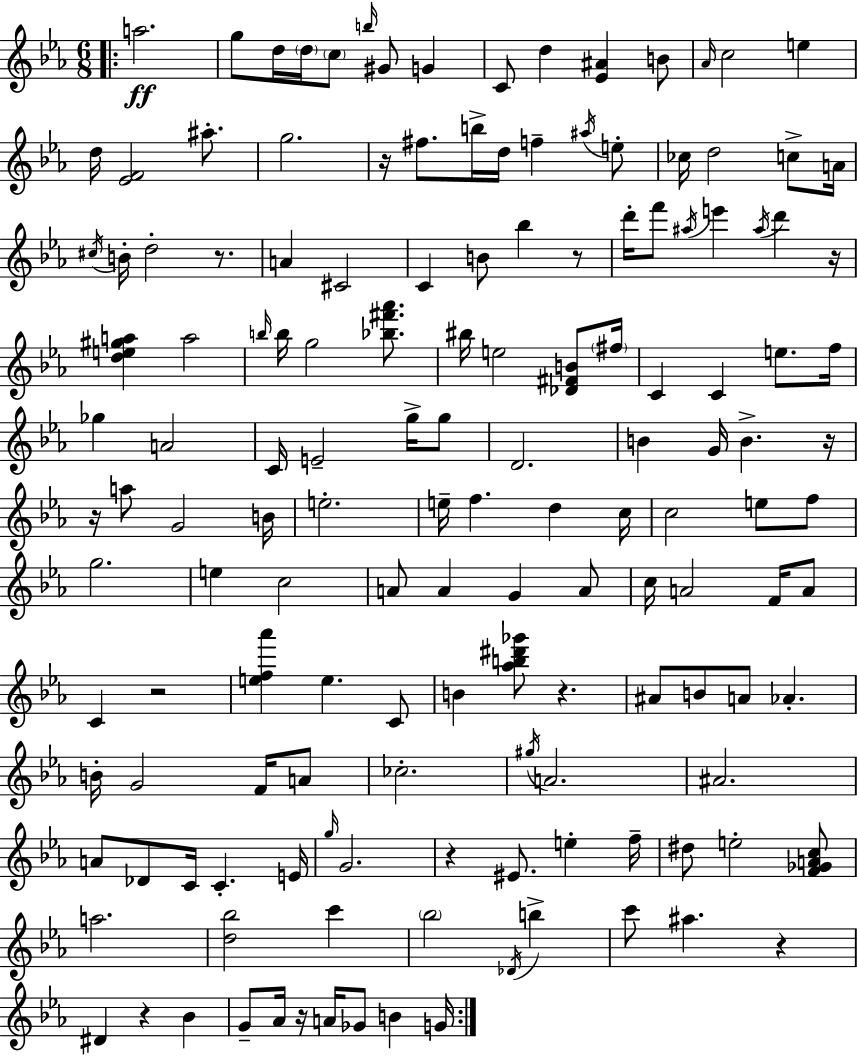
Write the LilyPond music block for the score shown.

{
  \clef treble
  \numericTimeSignature
  \time 6/8
  \key c \minor
  \repeat volta 2 { \bar ".|:" a''2.\ff | g''8 d''16 \parenthesize d''16 \parenthesize c''8 \grace { b''16 } gis'8 g'4 | c'8 d''4 <ees' ais'>4 b'8 | \grace { aes'16 } c''2 e''4 | \break d''16 <ees' f'>2 ais''8.-. | g''2. | r16 fis''8. b''16-> d''16 f''4-- \acciaccatura { ais''16 } e''8-. | ces''16 d''2 c''8-> a'16 | \break \acciaccatura { cis''16 } b'16-. d''2-. r8. | a'4 cis'2 | c'4 b'8 bes''4 r8 | d'''16-. f'''8 \acciaccatura { ais''16 } e'''4 \acciaccatura { ais''16 } d'''4 r16 | \break <d'' e'' gis'' a''>4 a''2 | \grace { b''16 } b''16 g''2 <bes'' fis''' aes'''>8. | bis''16 e''2 <des' fis' b'>8 \parenthesize fis''16 | c'4 c'4 e''8. f''16 | \break ges''4 a'2 | c'16 e'2-- g''16-> g''8 | d'2. | b'4 g'16 b'4.-> r16 | \break r16 a''8 g'2 b'16 | e''2.-. | e''16-- f''4. d''4 c''16 | c''2 e''8 f''8 | \break g''2. | e''4 c''2 | a'8 a'4 g'4 a'8 | c''16 a'2 f'16 a'8 | \break c'4 r2 | <e'' f'' aes'''>4 e''4. c'8 | b'4 <aes'' b'' dis''' ges'''>8 r4. | ais'8 b'8 a'8 aes'4.-. | \break b'16-. g'2 f'16 a'8 | ces''2.-. | \acciaccatura { gis''16 } a'2. | ais'2. | \break a'8 des'8 c'16 c'4.-. e'16 | \grace { g''16 } g'2. | r4 eis'8. e''4-. f''16-- | dis''8 e''2-. <f' ges' a' c''>8 | \break a''2. | <d'' bes''>2 c'''4 | \parenthesize bes''2 \acciaccatura { des'16 } b''4-> | c'''8 ais''4. r4 | \break dis'4 r4 bes'4 | g'8-- aes'16 r16 a'16 ges'8 b'4 g'16 | }
}